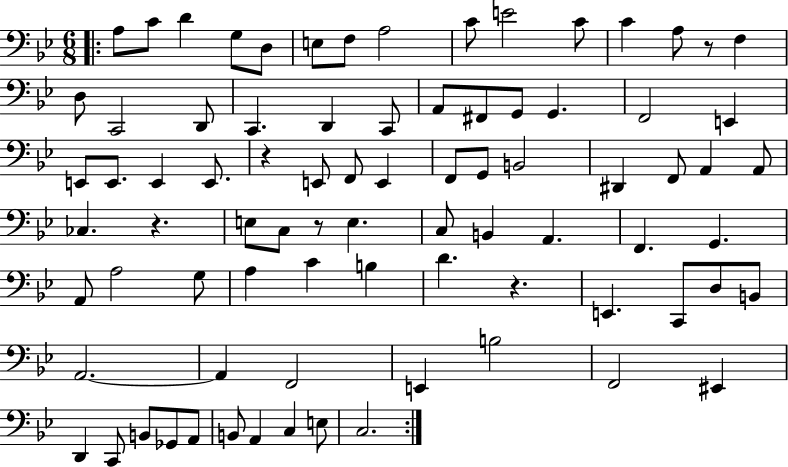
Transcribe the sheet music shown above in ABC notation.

X:1
T:
M:6/8
L:1/8
K:Bb clef=bass
|: A, C D2 G, D, | =E, F, A,4 | C =E4 C | C2 A, z F,2 |
D, C,,4 D,, | C,,3 D,,2 C,, | A,, ^F,, G,, G,,3 | F,,4 =E,,2 |
=E,, =E,,3/2 =E,,2 =E,,3/2 | z2 =E,, F,, =E,,2 | F,, G,, =B,,4 | ^D,,2 F,, A,,2 A,, |
_C,3 z3 | =E, C, z =E,3 | C, =B,,2 A,,3 | F,,3 G,,3 |
A,, A,4 G, | A,2 C2 =B,2 | D3 z3 | =E,,3 C,, D, =B,, |
A,,6- | A,,2 F,,4 | =E,,2 =B,4 | F,,4 ^E,,2 |
D,,2 C,, =B,, _G,, A,, | =B,, A,,2 C,2 =E, | C,6 :|